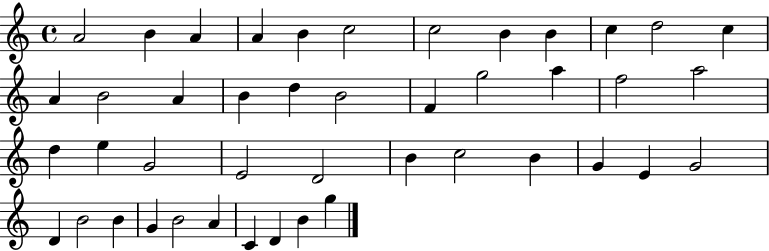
A4/h B4/q A4/q A4/q B4/q C5/h C5/h B4/q B4/q C5/q D5/h C5/q A4/q B4/h A4/q B4/q D5/q B4/h F4/q G5/h A5/q F5/h A5/h D5/q E5/q G4/h E4/h D4/h B4/q C5/h B4/q G4/q E4/q G4/h D4/q B4/h B4/q G4/q B4/h A4/q C4/q D4/q B4/q G5/q